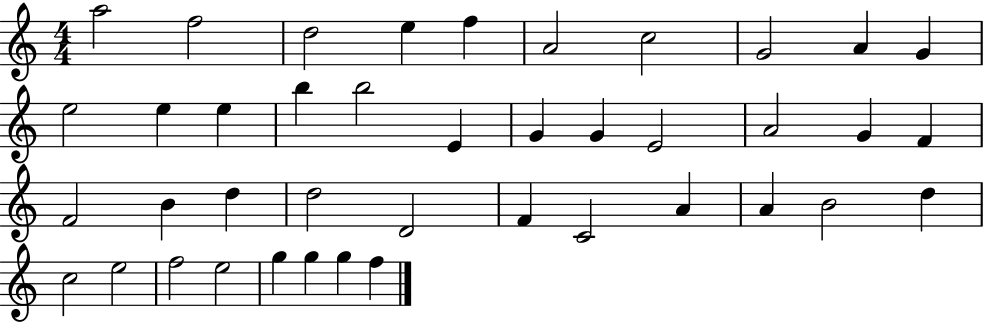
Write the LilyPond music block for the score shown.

{
  \clef treble
  \numericTimeSignature
  \time 4/4
  \key c \major
  a''2 f''2 | d''2 e''4 f''4 | a'2 c''2 | g'2 a'4 g'4 | \break e''2 e''4 e''4 | b''4 b''2 e'4 | g'4 g'4 e'2 | a'2 g'4 f'4 | \break f'2 b'4 d''4 | d''2 d'2 | f'4 c'2 a'4 | a'4 b'2 d''4 | \break c''2 e''2 | f''2 e''2 | g''4 g''4 g''4 f''4 | \bar "|."
}